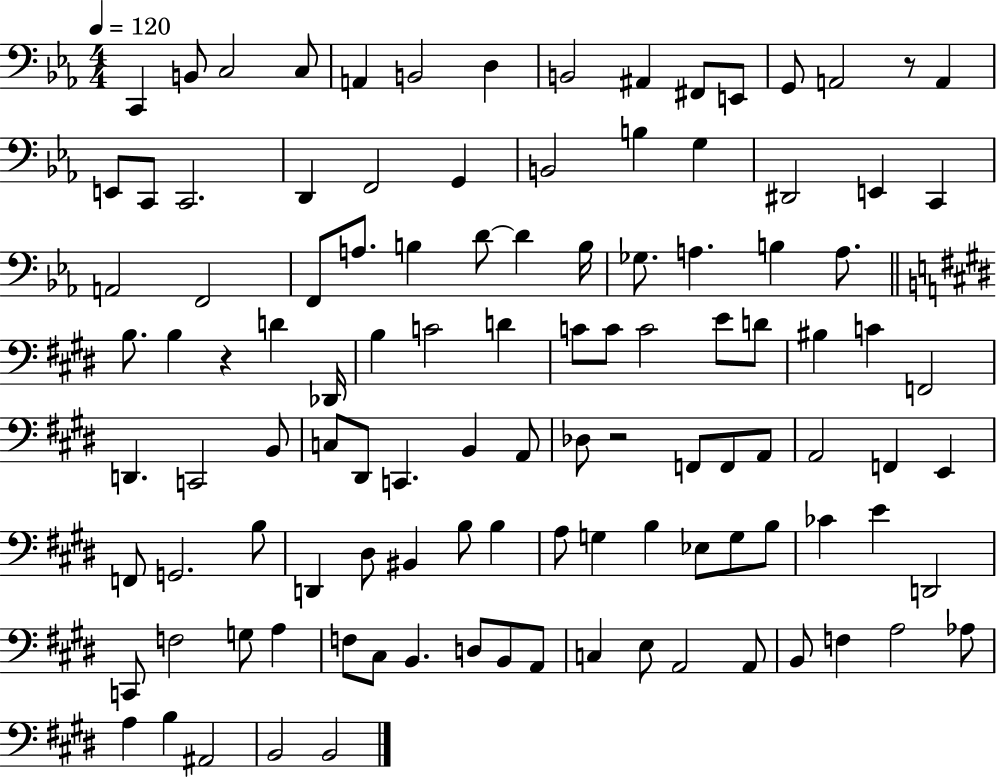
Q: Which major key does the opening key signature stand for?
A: Eb major